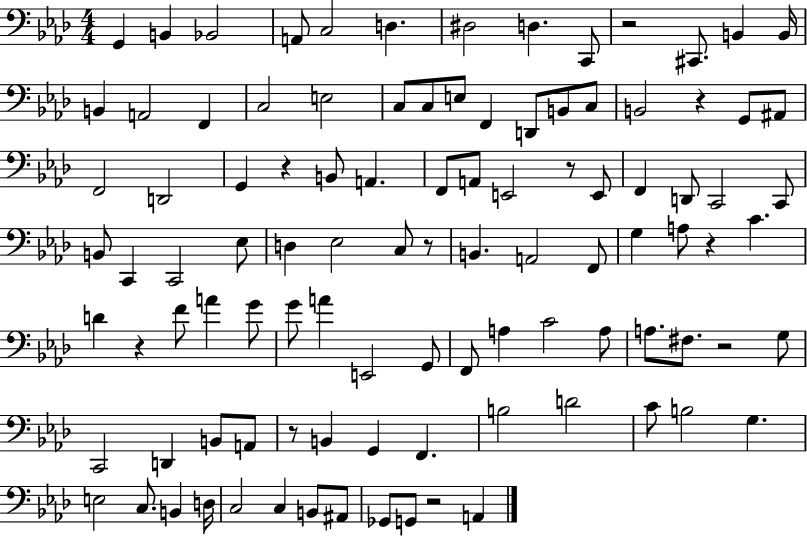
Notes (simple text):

G2/q B2/q Bb2/h A2/e C3/h D3/q. D#3/h D3/q. C2/e R/h C#2/e. B2/q B2/s B2/q A2/h F2/q C3/h E3/h C3/e C3/e E3/e F2/q D2/e B2/e C3/e B2/h R/q G2/e A#2/e F2/h D2/h G2/q R/q B2/e A2/q. F2/e A2/e E2/h R/e E2/e F2/q D2/e C2/h C2/e B2/e C2/q C2/h Eb3/e D3/q Eb3/h C3/e R/e B2/q. A2/h F2/e G3/q A3/e R/q C4/q. D4/q R/q F4/e A4/q G4/e G4/e A4/q E2/h G2/e F2/e A3/q C4/h A3/e A3/e. F#3/e. R/h G3/e C2/h D2/q B2/e A2/e R/e B2/q G2/q F2/q. B3/h D4/h C4/e B3/h G3/q. E3/h C3/e. B2/q D3/s C3/h C3/q B2/e A#2/e Gb2/e G2/e R/h A2/q